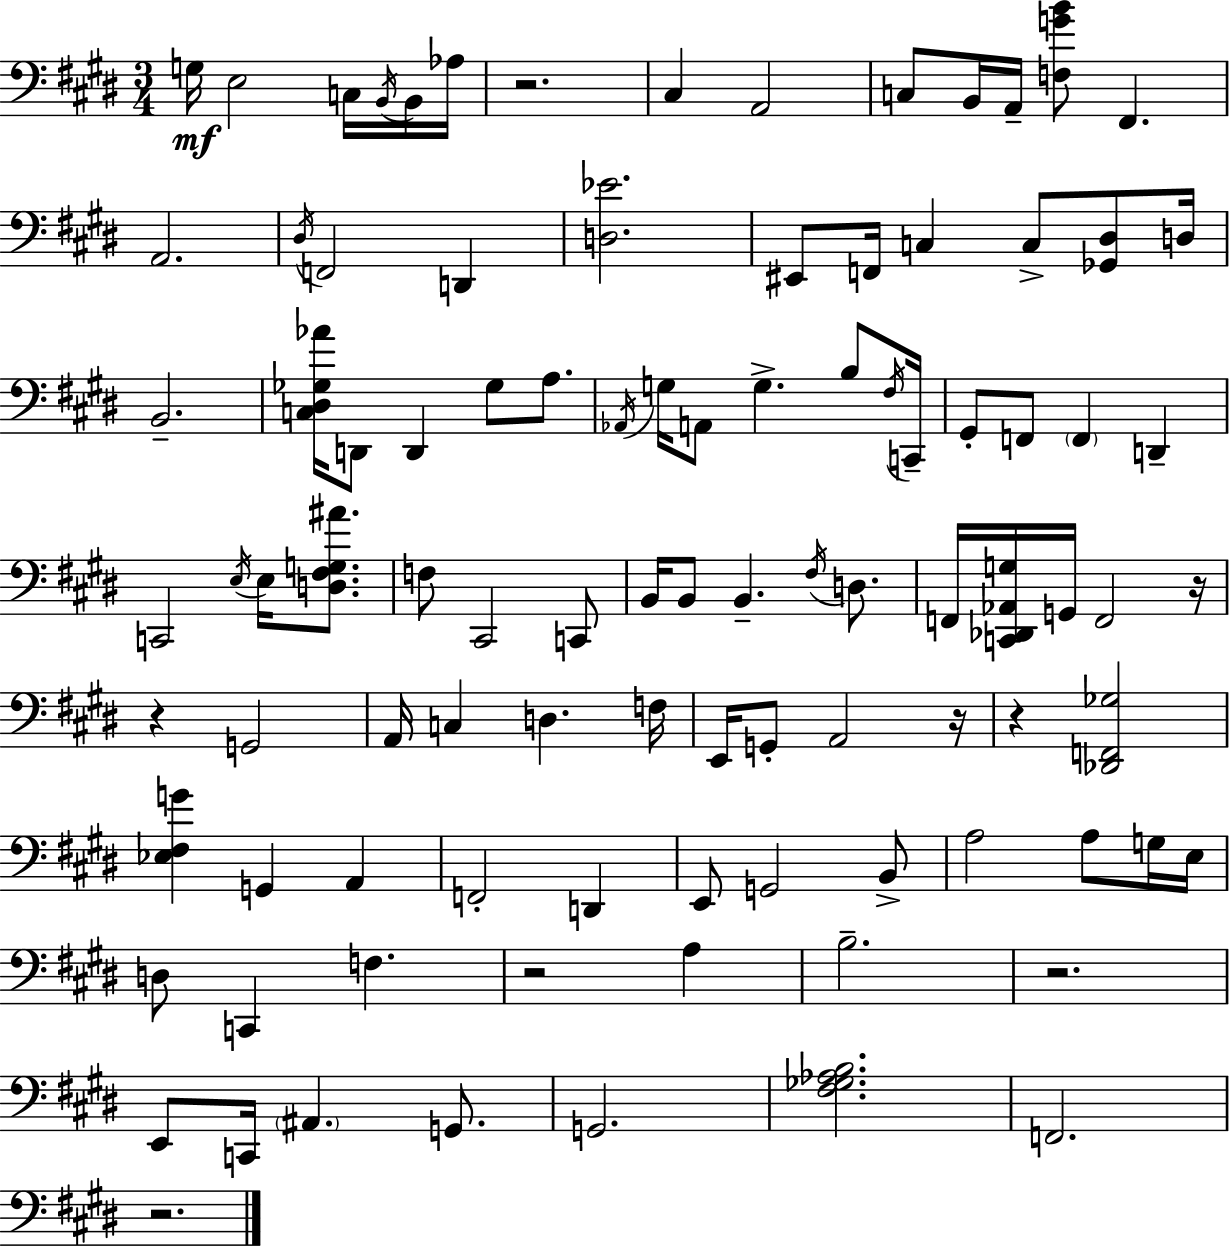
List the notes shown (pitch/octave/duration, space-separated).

G3/s E3/h C3/s {B2/s} B2/s Ab3/s R/h. C#3/q A2/h C3/e B2/s A2/s [F3,G4,B4]/e F#2/q. A2/h. {D#3/s} F2/h D2/q [D3,Eb4]/h. E#2/e F2/s C3/q C3/e [Gb2,D#3]/e D3/s B2/h. [C3,D#3,Gb3,Ab4]/s D2/e D2/q Gb3/e A3/e. {Ab2/s} G3/s A2/e G3/q. B3/e {F#3/s} C2/s G#2/e F2/e F2/q D2/q C2/h {E3/s} E3/s [D3,F#3,G3,A#4]/e. F3/e C#2/h C2/e B2/s B2/e B2/q. {F#3/s} D3/e. F2/s [C2,Db2,Ab2,G3]/s G2/s F2/h R/s R/q G2/h A2/s C3/q D3/q. F3/s E2/s G2/e A2/h R/s R/q [Db2,F2,Gb3]/h [Eb3,F#3,G4]/q G2/q A2/q F2/h D2/q E2/e G2/h B2/e A3/h A3/e G3/s E3/s D3/e C2/q F3/q. R/h A3/q B3/h. R/h. E2/e C2/s A#2/q. G2/e. G2/h. [F#3,Gb3,Ab3,B3]/h. F2/h. R/h.